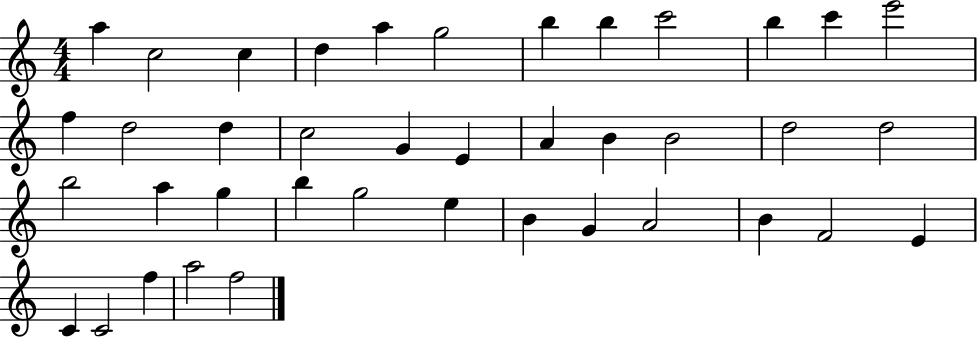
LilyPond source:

{
  \clef treble
  \numericTimeSignature
  \time 4/4
  \key c \major
  a''4 c''2 c''4 | d''4 a''4 g''2 | b''4 b''4 c'''2 | b''4 c'''4 e'''2 | \break f''4 d''2 d''4 | c''2 g'4 e'4 | a'4 b'4 b'2 | d''2 d''2 | \break b''2 a''4 g''4 | b''4 g''2 e''4 | b'4 g'4 a'2 | b'4 f'2 e'4 | \break c'4 c'2 f''4 | a''2 f''2 | \bar "|."
}